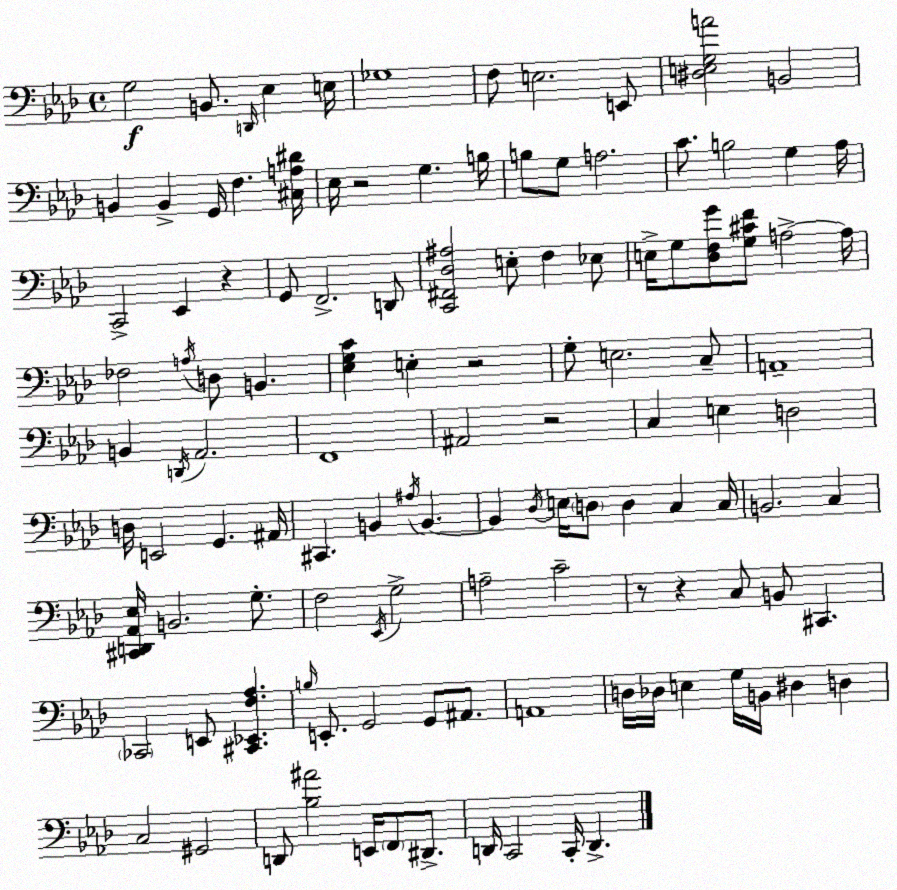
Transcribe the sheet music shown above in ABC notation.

X:1
T:
M:C
L:1/8
K:Fm clef=bass
!f!G,4 =B,,3/2 {=D,,/2} E,2 =E,/2 | _G,8 | F, =E,6 =E,, | [^D,=E,G,=A]4 =B,,4 |
=B,,2 !accent!=B,,2 G,,/2 F,3 [^C,=A,^D]/2 | E,/2 z4 G,3 =B,/2 | =B, G, =A,6 | C3/2 =B,4 G,2 A,/2 |
!accent!C,,4 E,,2 z2 | G,, !accent!F,,6 =D,, | [C,,^F,,D,^A,]4 .=E, =F,2 _E, | !accent!=E,/2 G, [D,F,G] [G,^CF] !accent!=A,4- =A,/2 |
_F,4 {/=A,/2} =D, =B,,3 | [E,G,C]2 .=E,2 z4 | .G, =E,6 !tenuto!C, | !tenuto!=A,,8 |
=B,,2 {/=D,,/2} A,,6 | F,,8 | ^A,,4 z4 | C,2 =E,2 =D,4 |
=D,/2 =E,,4 G,,3 ^A,,/2 | ^C,,3 =B,,2 {/^A,/2} =B,,3- | =B,,2 {/D,/2} =E,/2 =D, =D,2 C,2 C,/2 | =B,,6 C,2 |
[^C,,=D,,A,,E,]/2 =B,,6 .G,3/2 | F,4 {/E,,/2} !accent!G,4 | !tenuto!=A,4 !tenuto!C4 | z z2 C, =B,, ^C,,3 |
_C,,4 =E,, [^C,,_E,,F,A,]3 | {=B,/2} .=E,,3/2 G,,4 G,, ^A,,3/2 | =A,,8 | =D,/2 _D,/2 =E,2 G,/2 =B,,/2 ^D,2 =D,2 |
C,4 ^G,,4 | =D,, [B,^A]4 =E,,/2 F,, !accent!^D,,3/2 | =D,,/2 C,,4 .C,,/2 !accent!=D,,3 |]